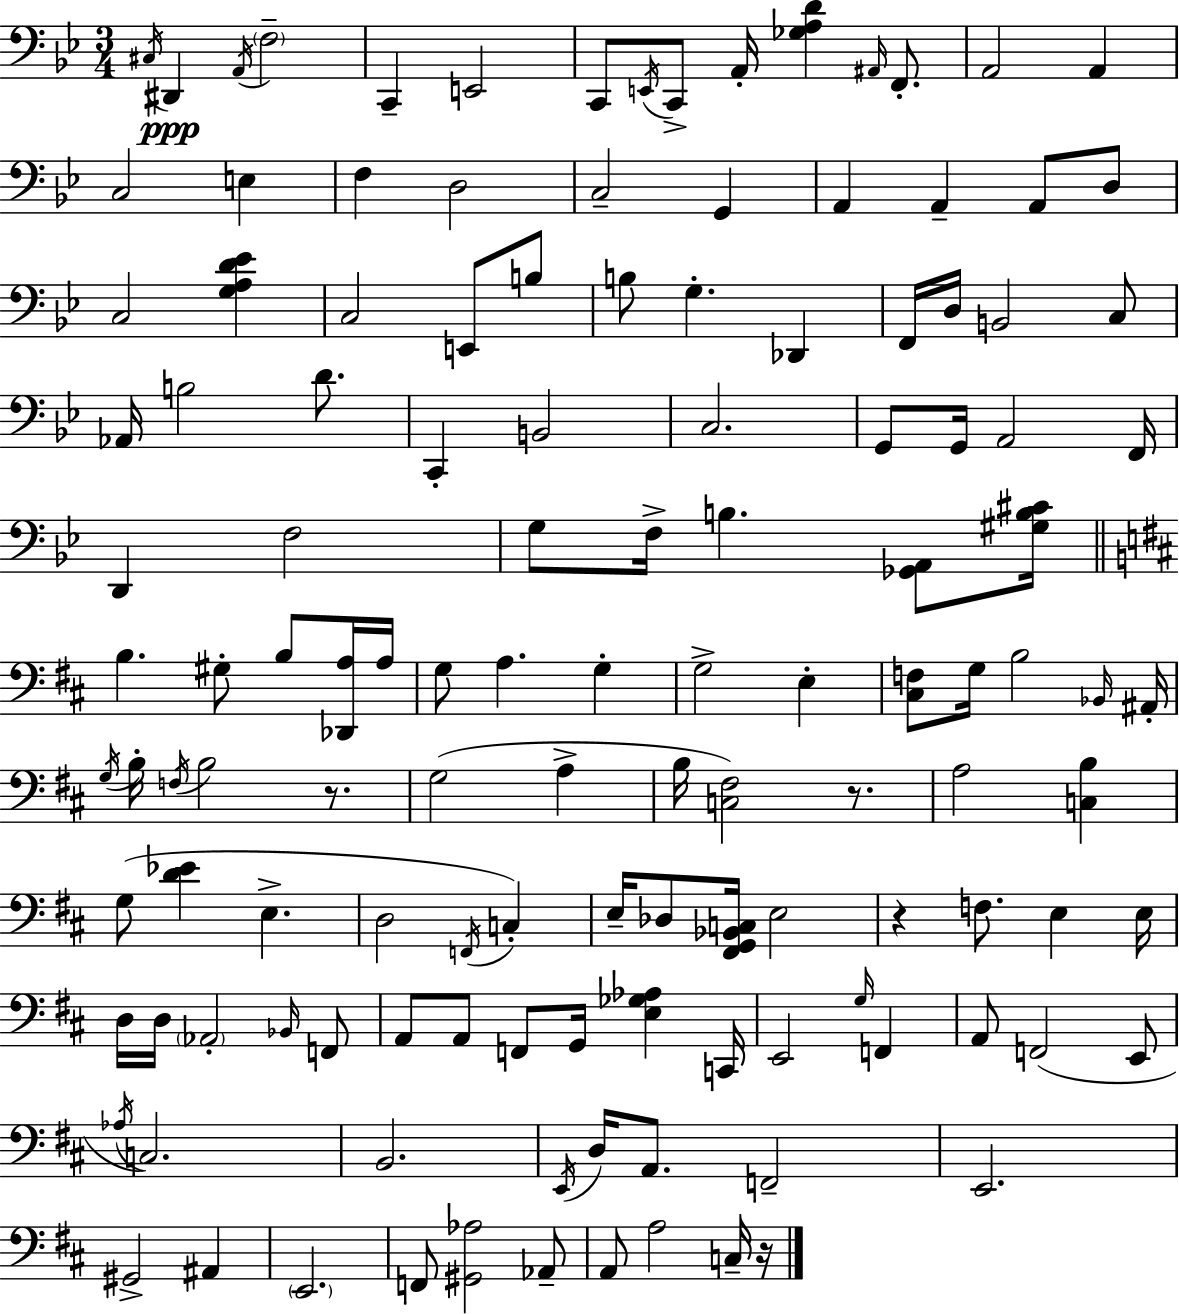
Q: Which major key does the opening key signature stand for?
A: Bb major